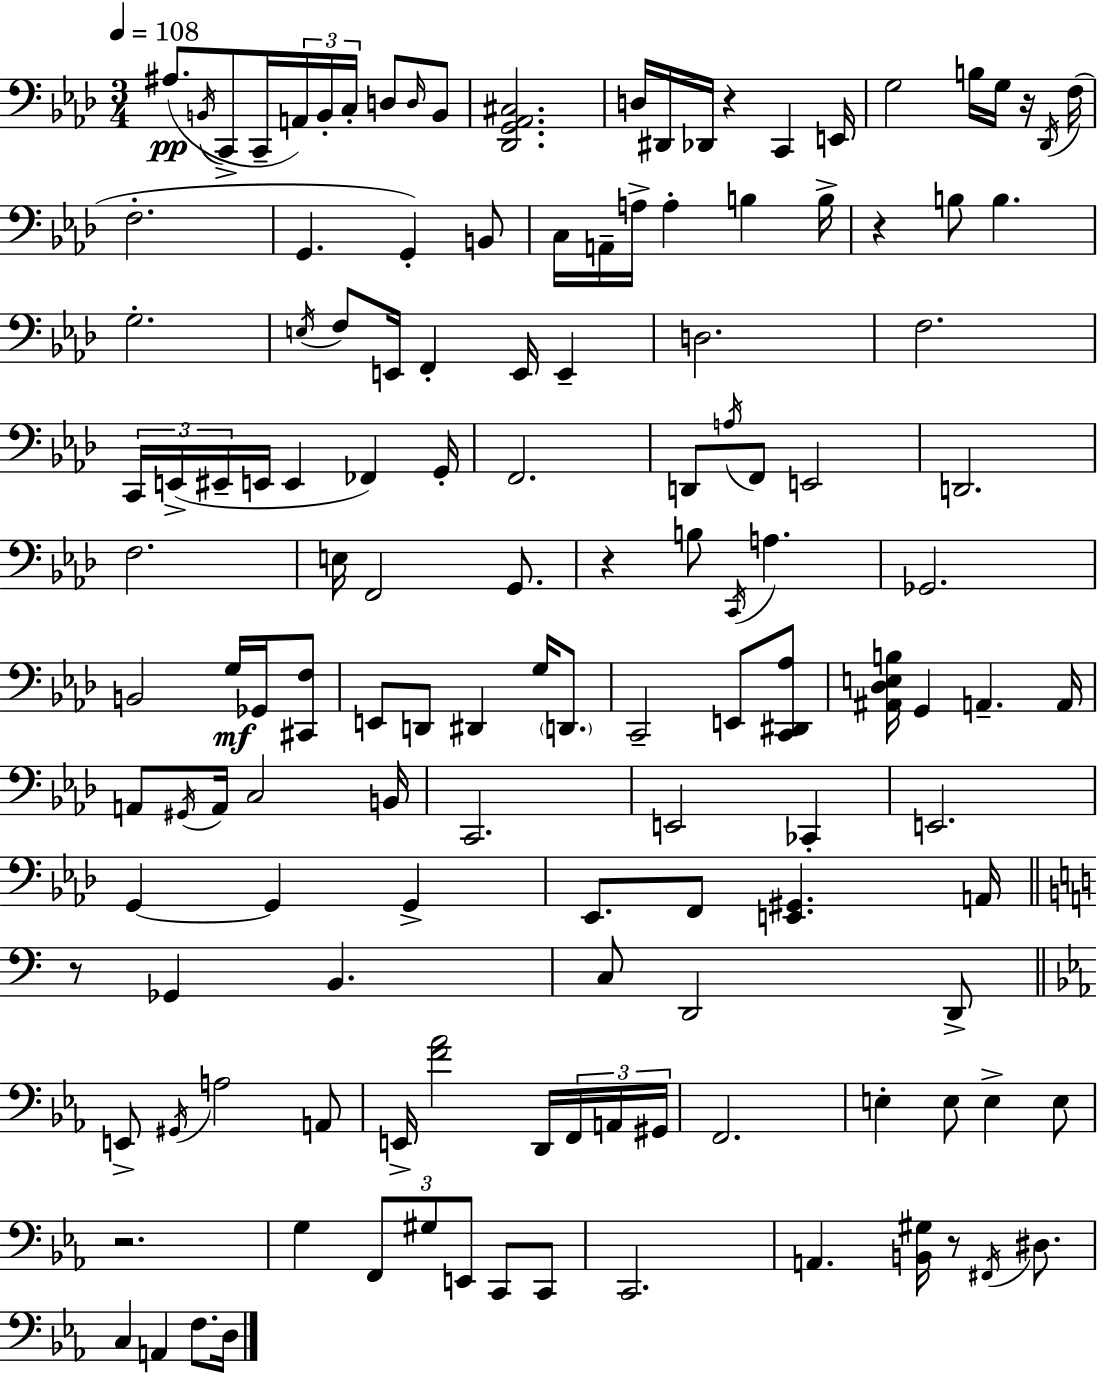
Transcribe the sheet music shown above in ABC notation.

X:1
T:
M:3/4
L:1/8
Q:1/4=108
K:Ab clef=bass
(!pp!^A,3/2 {/=B,,/2} !accent!C,, !tenuto!C,,/2 (3=A,,/2) .=B,,/2 .C,/2 =D, {=D,/2} =B,, | [D,,G,,A,,^C,]6 | =D,/2 ^D,,/2 _D,,/2 z2 C,,2 =E,,/2 | G,4 =B,/2 G,/2 z/2 {/D,,/2} (F,/2 |
.F,6 | G,,3 .G,,2) =B,, | C,/2 !tenuto!=A,,/2 !accent!=A,/2 .=A,2 =B,2 !accent!=B,/2 | z2 =B, =B,3 |
.G,6 | {/=E,/2} F, =E,,/2 .F,,2 =E,,/2 !tenuto!=E,,2 | =D,6 | F,6 |
(3C,,/2 (!accent!=E,,/2 !tenuto!^E,,/2 =E,,/2 =E,,2 _F,,2) .G,,/2 | F,,6 | =D,, {/=A,/2} F,, =E,,4 | =D,,6 |
F,6 | =E,/2 F,,4 G,,3/2 | z2 =B, {/C,,/2} =A,3 | _G,,6 |
=B,,4 !mf!G,/2 _G,,/2 [^C,,F,] | =E,, =D,, ^D,,2 G,/2 =D,,3/2 | !tenuto!C,,4 =E,, [C,,^D,,A,] | [^A,,D,=E,=B,]/2 G,,2 !tenuto!=A,,3 =A,,/2 |
=A,, {/^G,,/2} =A,,/2 C,4 =B,,/2 | C,,6 | =E,,4 ._C,,2 | =E,,6 |
G,,2- G,,2 !accent!G,,2 | E,,3/2 F,, [=E,,^G,,]3 =A,,/2 ||
K:C clef=bass
z _G,,2 B,,3 | C, D,,4 !accent!D,, ||
K:Cm clef=bass
!accent!=E,, {/^G,,/2} =A,4 =A,, | !accent!=E,,/2 [FA]4 D,,/2 (3F,,/2 =A,,/2 ^G,,/2 | F,,6 | .=E,2 =E, !accent!=E,2 =E, |
z6 | G,2 (3F,, ^G, =E,, C,, C,, | C,,6 | =A,,3 [=B,,^G,]/2 z {/^F,,/2} ^D,3/2 |
C,2 =A,,2 F,3/2 D,/2 |]